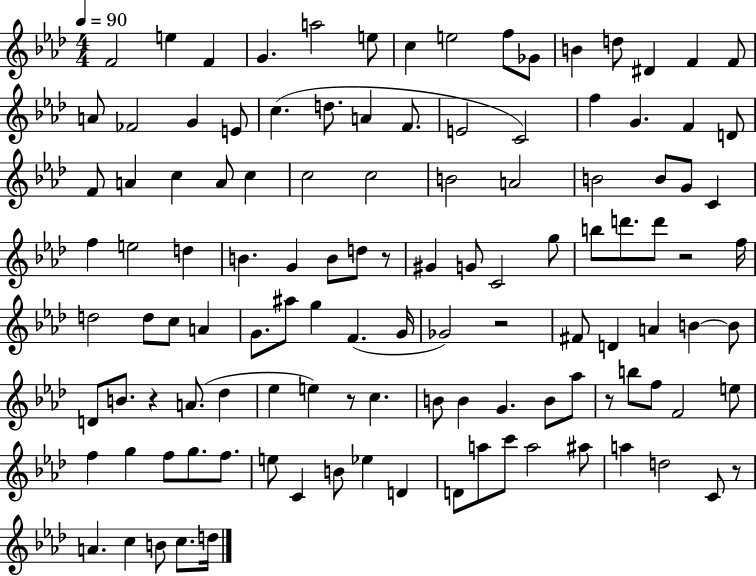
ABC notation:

X:1
T:
M:4/4
L:1/8
Q:1/4=90
K:Ab
F4 =e2 F2 | G3 =a4 =e | c2 =e4 f _G | =B2 =d ^D2 F2 F |
=A _F4 G2 =E | (c3 =d3/2 =A2 F3/2 | =E4 C4) | f2 G3 F2 =D |
F =A2 c2 =A c2 | c4 c4 | =B4 =A4 | =B4 =B G C2 |
f2 =e4 =d2 | =B3 G2 =B =d z | ^G2 =G C4 =g | =b =d'3/2 =d' z4 f/2 |
=d4 =d c =A2 | G3/2 ^a g2 (F3 G/2 | _G4) z4 | ^F =D2 =A2 =B2- =B |
=D =B3/2 z2 (=A3/2 _d2 | e2 =e2) z c3 | =B =B2 G3 =B a | z =b f F4 =e |
f2 g2 f g3/2 f3/2 | =e C2 =B _e2 =D2 | =D =a c' =a4 ^a | =a2 =d4 C z |
=A3 c2 =B c3/2 =d/2 |]